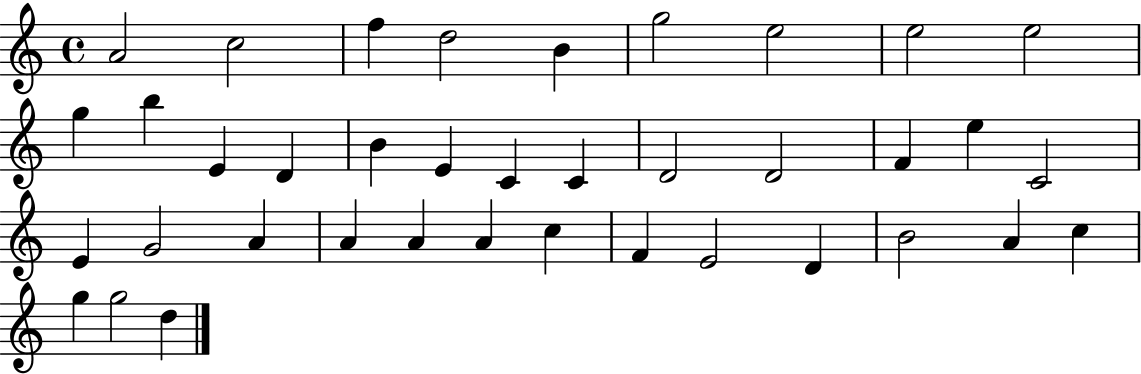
X:1
T:
M:C
L:1/8
K:C
A4 c4 | f2 d4 B2 | g4 e4 | e4 e4 |
g2 b2 E2 D2 | B2 E2 C2 C2 | D4 D4 | F2 e2 C4 |
E2 G4 A2 | A2 A2 A2 c2 | F2 E4 D2 | B4 A2 c2 |
g2 g4 d2 |]